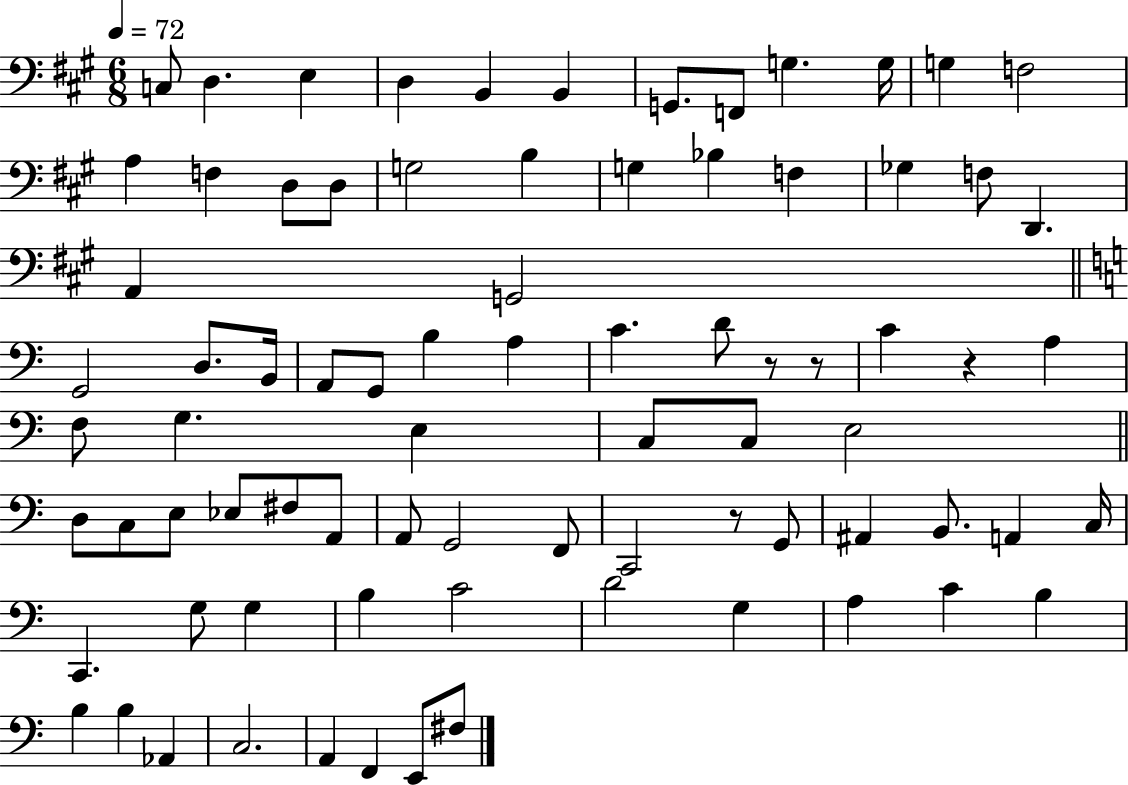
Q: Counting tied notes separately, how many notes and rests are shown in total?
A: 80